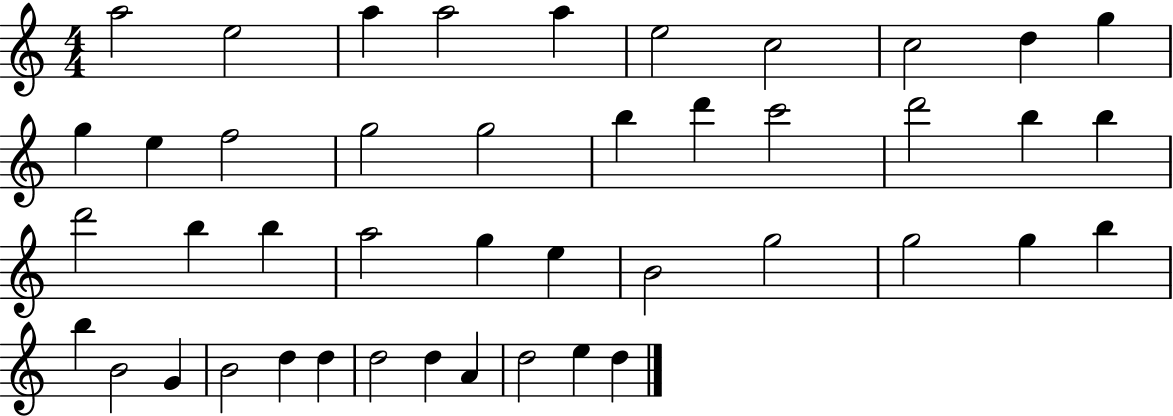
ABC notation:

X:1
T:
M:4/4
L:1/8
K:C
a4 e4 | a2 a4 a2 | e4 c4 | c4 d2 g2 |
g2 e2 f4 | g4 g4 | b2 d'2 c'4 | d'4 b2 b2 |
d'4 b2 b2 | a4 g2 e2 | B4 g4 | g4 g2 b2 |
b2 B4 G2 | B4 d2 d2 | d4 d2 A2 | d4 e2 d2 |]